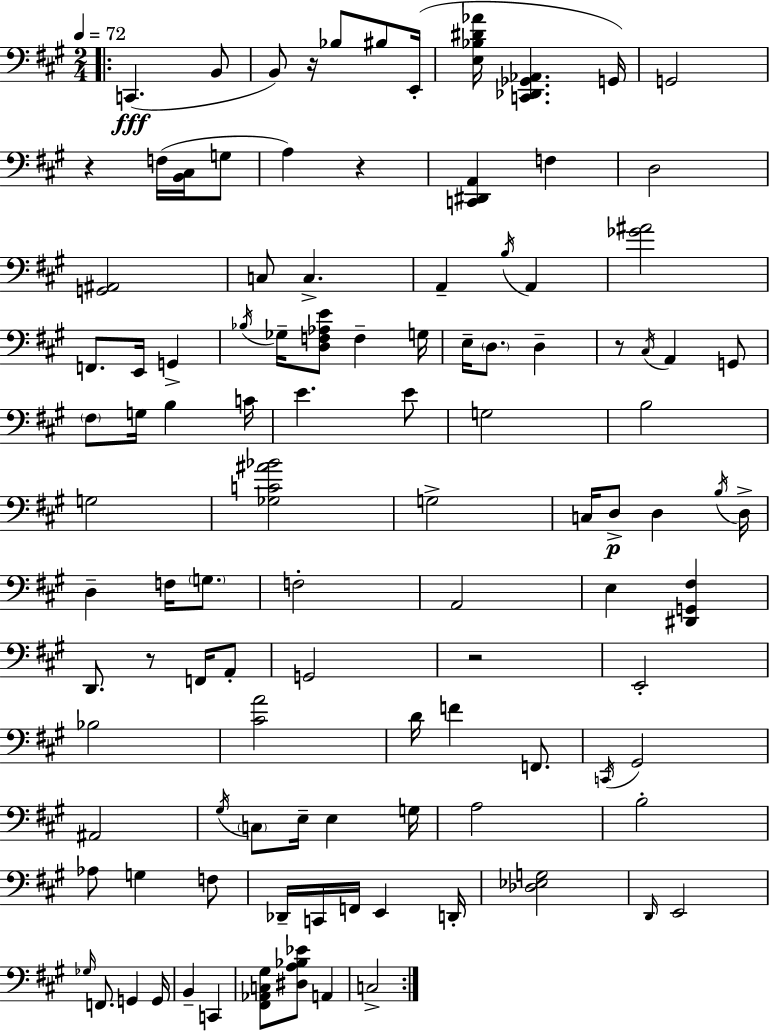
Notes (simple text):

C2/q. B2/e B2/e R/s Bb3/e B#3/e E2/s [E3,Bb3,D#4,Ab4]/s [C2,Db2,Gb2,Ab2]/q. G2/s G2/h R/q F3/s [B2,C#3]/s G3/e A3/q R/q [C2,D#2,A2]/q F3/q D3/h [G2,A#2]/h C3/e C3/q. A2/q {B3/s} A2/q [Gb4,A#4]/h F2/e. E2/s G2/q {Bb3/s} Gb3/s [D3,F3,Ab3,E4]/e F3/q G3/s E3/s D3/e. D3/q R/e {C#3/s} A2/q G2/e F#3/e G3/s B3/q C4/s E4/q. E4/e G3/h B3/h G3/h [Gb3,C4,A#4,Bb4]/h G3/h C3/s D3/e D3/q {B3/s} D3/s D3/q F3/s G3/e. F3/h A2/h E3/q [D#2,G2,F#3]/q D2/e. R/e F2/s A2/e G2/h R/h E2/h Bb3/h [C#4,A4]/h D4/s F4/q F2/e. {C2/s} G#2/h A#2/h {G#3/s} C3/e E3/s E3/q G3/s A3/h B3/h Ab3/e G3/q F3/e Db2/s C2/s F2/s E2/q D2/s [Db3,Eb3,G3]/h {D2/s} E2/h {Gb3/s} F2/e. G2/q G2/s B2/q C2/q [F#2,Ab2,C3,G#3]/e [D#3,A3,Bb3,Eb4]/e A2/q C3/h